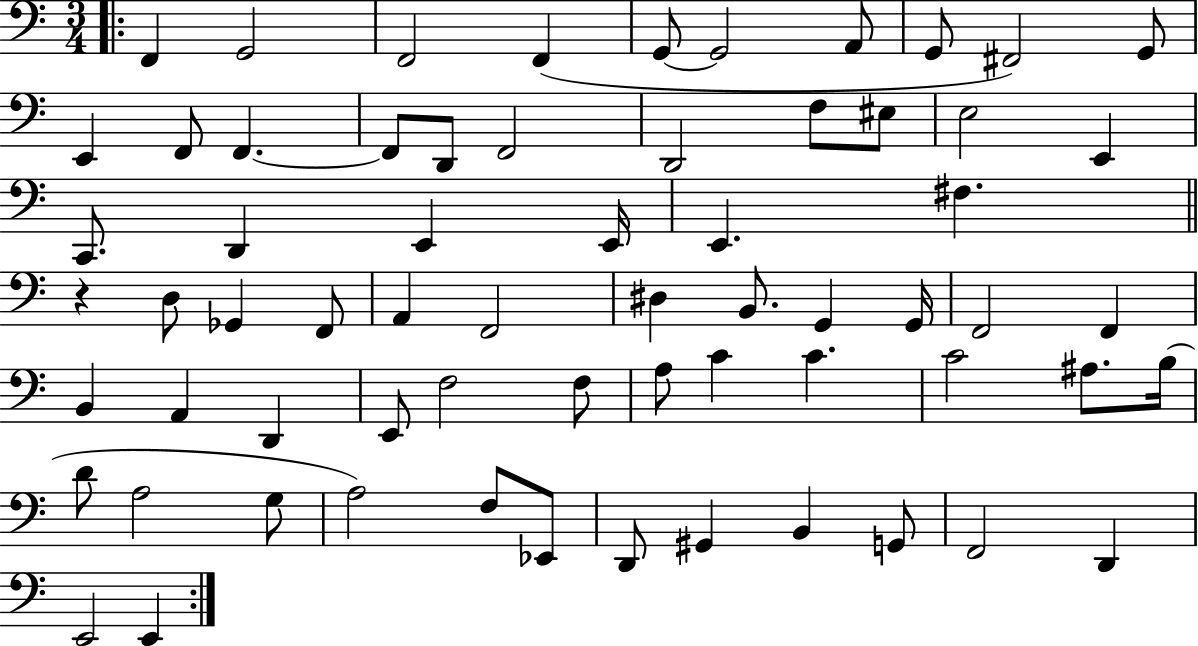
X:1
T:
M:3/4
L:1/8
K:C clef=bass
|: F,,2 G,,4 | F,,4 (F,,2 | G,,- G,,4 A,, | G,, ^F,,4) G,, |
E,,2 F,, F,,3- | F,, D,, F,,4 | D,,4 F, ^E, | E,4 E,,2 |
C,,3/2 D,,2 E,,2 E,,/2 | E,,3 ^F,3 ||
K:Am clef=bass
z2 D, _G,,2 F,, | A,,2 F,,4 | ^D,2 B,,3/2 G,,2 G,,/2 | F,,4 F,,2 |
B,,2 A,,2 D,,2 | E,, F,4 F, | A, C2 C3 | C4 ^A,3/2 (B,/2 |
D A,4 G, | A,4) F, _E,, | D,, ^G,,2 B,,2 =G,, | F,,4 D,,2 |
E,,4 E,,2 :|